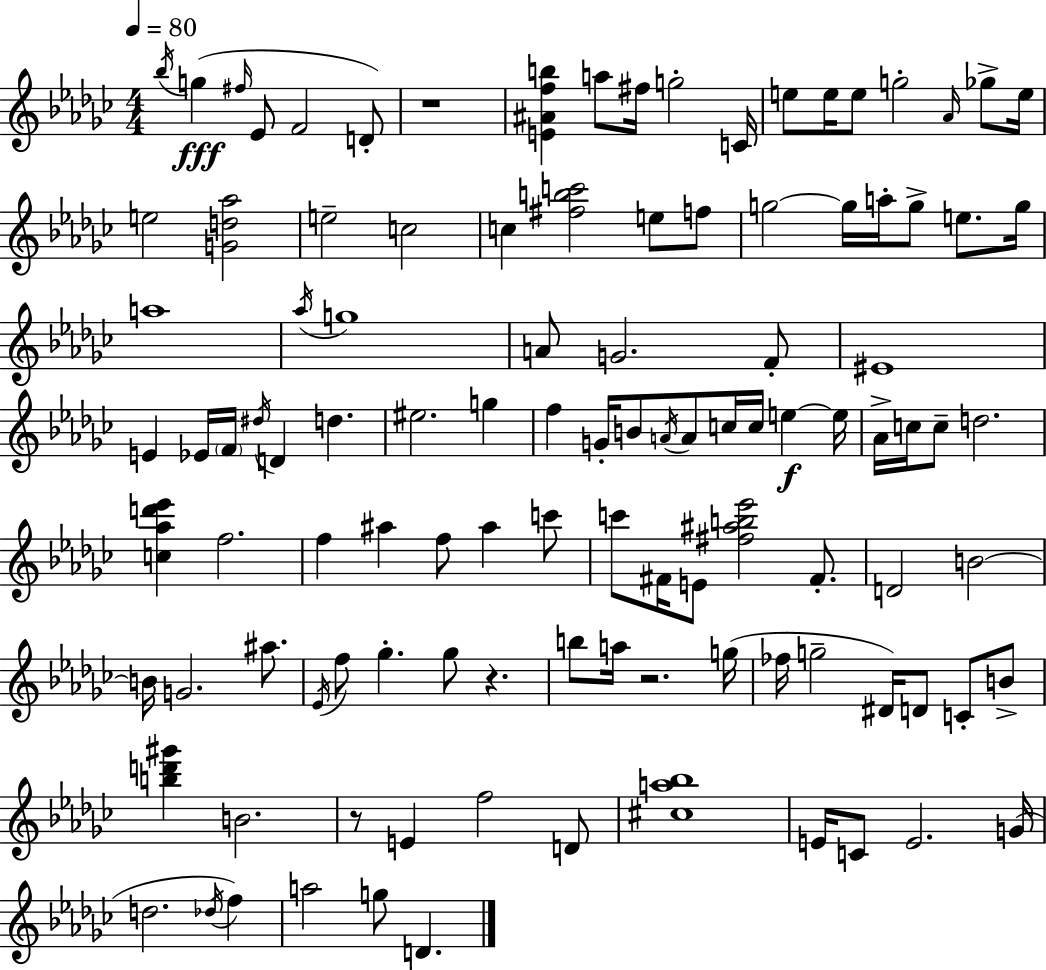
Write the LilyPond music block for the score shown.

{
  \clef treble
  \numericTimeSignature
  \time 4/4
  \key ees \minor
  \tempo 4 = 80
  \acciaccatura { bes''16 }(\fff g''4 \grace { fis''16 } ees'8 f'2 d'8-.) | r1 | <e' ais' f'' b''>4 a''8 fis''16 g''2-. c'16 | e''8 e''16 e''8 g''2-. \grace { aes'16 } ges''8-> e''16 | \break e''2 <g' d'' aes''>2 | e''2-- c''2 | c''4 <fis'' b'' c'''>2 e''8 f''8 | g''2~ g''16 a''16-. g''8-> e''8. g''16 | \break a''1 | \acciaccatura { aes''16 } g''1 | a'8 g'2. f'8-. | eis'1 | \break e'4 ees'16 \parenthesize f'16 \acciaccatura { dis''16 } d'4 d''4. | eis''2. g''4 | f''4 g'16-. b'8 \acciaccatura { a'16 } a'8 c''16 c''16 e''4~\f e''16 | aes'16-> c''16 c''8-- d''2. | \break <c'' aes'' d''' ees'''>4 f''2. | f''4 ais''4 f''8 ais''4 c'''8 | c'''8 fis'16 e'8 <fis'' ais'' b'' ees'''>2 fis'8.-. | d'2 b'2~ | \break b'16 g'2. ais''8. | \acciaccatura { ees'16 } f''8 ges''4.-. ges''8 r4. | b''8 a''16 r2. g''16( | fes''16 g''2-- dis'16) d'8 c'8-. b'8-> | \break <b'' d''' gis'''>4 b'2. | r8 e'4 f''2 d'8 | <cis'' a'' bes''>1 | e'16 c'8 e'2. g'16( | \break d''2. \acciaccatura { des''16 } f''4) | a''2 g''8 d'4. | \bar "|."
}